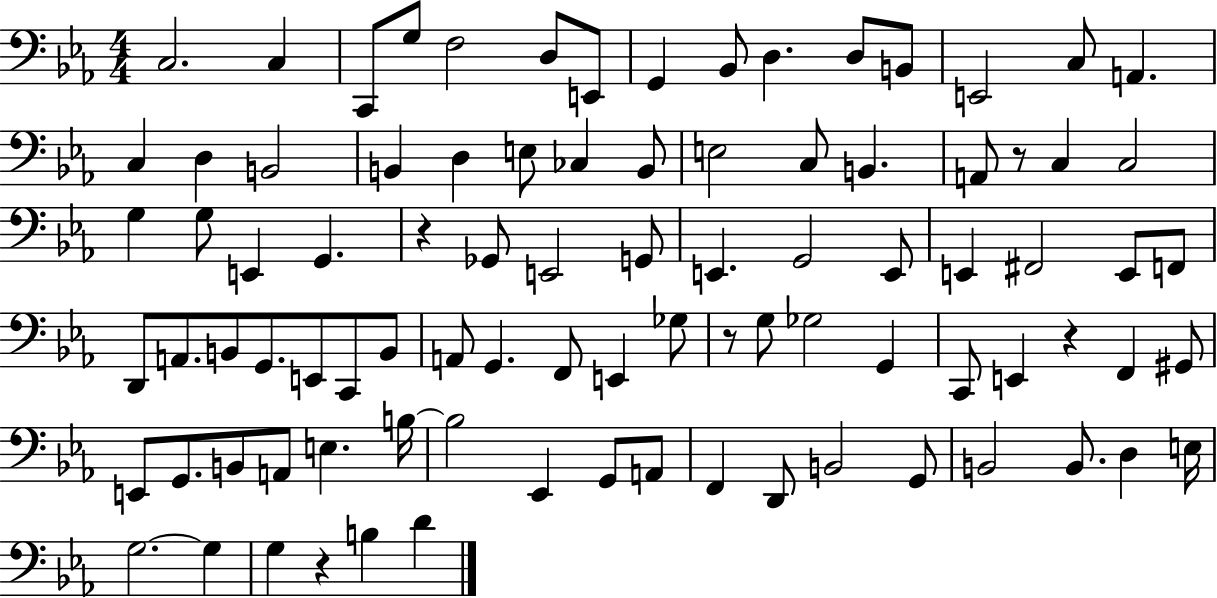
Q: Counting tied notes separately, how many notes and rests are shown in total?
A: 90